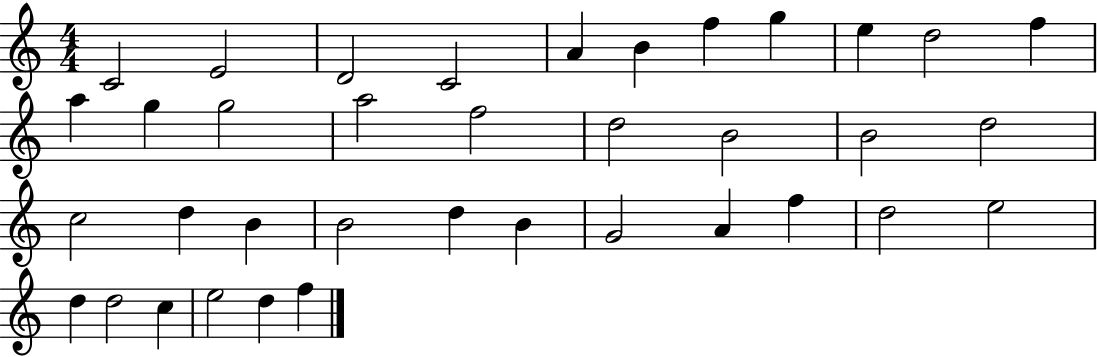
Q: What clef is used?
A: treble